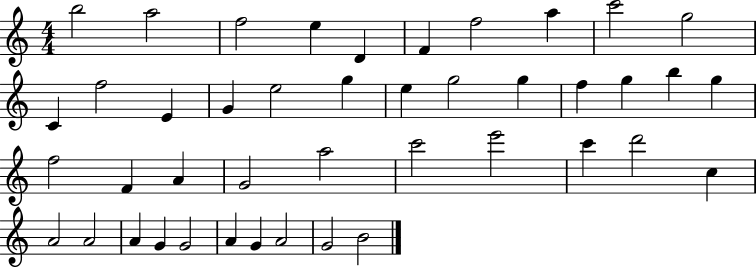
X:1
T:
M:4/4
L:1/8
K:C
b4 a4 | f4 e2 D2 | F2 f4 a2 | c'4 g4 |
C2 f4 E2 | G2 e4 g2 | e2 g4 g2 | f2 g2 b2 g2 |
f4 F2 A2 | G4 a4 | c'4 e'4 | c'2 d'4 c2 |
A4 A4 | A2 G2 G4 | A2 G2 A4 | G4 B4 |]